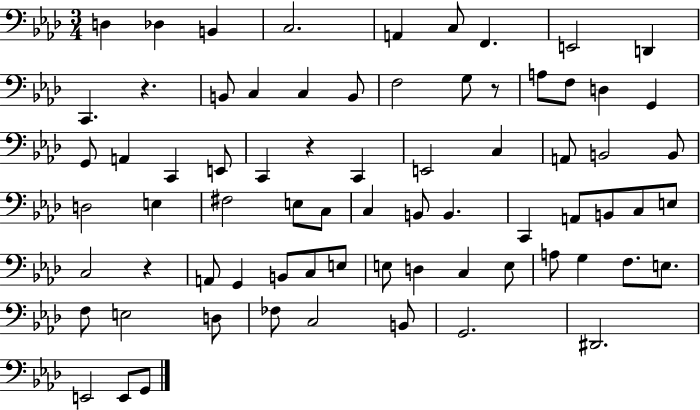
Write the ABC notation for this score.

X:1
T:
M:3/4
L:1/8
K:Ab clef=bass
=D,2 _D,2 =B,,2 | C,6 | =A,,2 C, F,,3 | =E,,4 =D,,2 |
C,,3 z3 | =B,, C,2 C,2 =B,, | F,4 G, z | =A, F, =D,2 G,,2 |
G,, =A,,2 C,,2 =E,, | C,,2 z2 C,,2 | =E,,4 C,2 | =A,, =B,,4 =B,, |
=D,4 =E,2 | ^F,4 =E, C, | C,2 =B,, =B,,3 | C,,2 =A,, =B,, C, =E, |
C,4 z2 | =A,, G,,2 =B,, C, =E, | =E, =D,2 C,2 =E, | =A, G,2 F,3/2 =E,3/2 |
F, =E,4 =D, | _F, C,4 =B,, | G,,6 | ^D,,6 |
=E,,4 =E,, G,, |]